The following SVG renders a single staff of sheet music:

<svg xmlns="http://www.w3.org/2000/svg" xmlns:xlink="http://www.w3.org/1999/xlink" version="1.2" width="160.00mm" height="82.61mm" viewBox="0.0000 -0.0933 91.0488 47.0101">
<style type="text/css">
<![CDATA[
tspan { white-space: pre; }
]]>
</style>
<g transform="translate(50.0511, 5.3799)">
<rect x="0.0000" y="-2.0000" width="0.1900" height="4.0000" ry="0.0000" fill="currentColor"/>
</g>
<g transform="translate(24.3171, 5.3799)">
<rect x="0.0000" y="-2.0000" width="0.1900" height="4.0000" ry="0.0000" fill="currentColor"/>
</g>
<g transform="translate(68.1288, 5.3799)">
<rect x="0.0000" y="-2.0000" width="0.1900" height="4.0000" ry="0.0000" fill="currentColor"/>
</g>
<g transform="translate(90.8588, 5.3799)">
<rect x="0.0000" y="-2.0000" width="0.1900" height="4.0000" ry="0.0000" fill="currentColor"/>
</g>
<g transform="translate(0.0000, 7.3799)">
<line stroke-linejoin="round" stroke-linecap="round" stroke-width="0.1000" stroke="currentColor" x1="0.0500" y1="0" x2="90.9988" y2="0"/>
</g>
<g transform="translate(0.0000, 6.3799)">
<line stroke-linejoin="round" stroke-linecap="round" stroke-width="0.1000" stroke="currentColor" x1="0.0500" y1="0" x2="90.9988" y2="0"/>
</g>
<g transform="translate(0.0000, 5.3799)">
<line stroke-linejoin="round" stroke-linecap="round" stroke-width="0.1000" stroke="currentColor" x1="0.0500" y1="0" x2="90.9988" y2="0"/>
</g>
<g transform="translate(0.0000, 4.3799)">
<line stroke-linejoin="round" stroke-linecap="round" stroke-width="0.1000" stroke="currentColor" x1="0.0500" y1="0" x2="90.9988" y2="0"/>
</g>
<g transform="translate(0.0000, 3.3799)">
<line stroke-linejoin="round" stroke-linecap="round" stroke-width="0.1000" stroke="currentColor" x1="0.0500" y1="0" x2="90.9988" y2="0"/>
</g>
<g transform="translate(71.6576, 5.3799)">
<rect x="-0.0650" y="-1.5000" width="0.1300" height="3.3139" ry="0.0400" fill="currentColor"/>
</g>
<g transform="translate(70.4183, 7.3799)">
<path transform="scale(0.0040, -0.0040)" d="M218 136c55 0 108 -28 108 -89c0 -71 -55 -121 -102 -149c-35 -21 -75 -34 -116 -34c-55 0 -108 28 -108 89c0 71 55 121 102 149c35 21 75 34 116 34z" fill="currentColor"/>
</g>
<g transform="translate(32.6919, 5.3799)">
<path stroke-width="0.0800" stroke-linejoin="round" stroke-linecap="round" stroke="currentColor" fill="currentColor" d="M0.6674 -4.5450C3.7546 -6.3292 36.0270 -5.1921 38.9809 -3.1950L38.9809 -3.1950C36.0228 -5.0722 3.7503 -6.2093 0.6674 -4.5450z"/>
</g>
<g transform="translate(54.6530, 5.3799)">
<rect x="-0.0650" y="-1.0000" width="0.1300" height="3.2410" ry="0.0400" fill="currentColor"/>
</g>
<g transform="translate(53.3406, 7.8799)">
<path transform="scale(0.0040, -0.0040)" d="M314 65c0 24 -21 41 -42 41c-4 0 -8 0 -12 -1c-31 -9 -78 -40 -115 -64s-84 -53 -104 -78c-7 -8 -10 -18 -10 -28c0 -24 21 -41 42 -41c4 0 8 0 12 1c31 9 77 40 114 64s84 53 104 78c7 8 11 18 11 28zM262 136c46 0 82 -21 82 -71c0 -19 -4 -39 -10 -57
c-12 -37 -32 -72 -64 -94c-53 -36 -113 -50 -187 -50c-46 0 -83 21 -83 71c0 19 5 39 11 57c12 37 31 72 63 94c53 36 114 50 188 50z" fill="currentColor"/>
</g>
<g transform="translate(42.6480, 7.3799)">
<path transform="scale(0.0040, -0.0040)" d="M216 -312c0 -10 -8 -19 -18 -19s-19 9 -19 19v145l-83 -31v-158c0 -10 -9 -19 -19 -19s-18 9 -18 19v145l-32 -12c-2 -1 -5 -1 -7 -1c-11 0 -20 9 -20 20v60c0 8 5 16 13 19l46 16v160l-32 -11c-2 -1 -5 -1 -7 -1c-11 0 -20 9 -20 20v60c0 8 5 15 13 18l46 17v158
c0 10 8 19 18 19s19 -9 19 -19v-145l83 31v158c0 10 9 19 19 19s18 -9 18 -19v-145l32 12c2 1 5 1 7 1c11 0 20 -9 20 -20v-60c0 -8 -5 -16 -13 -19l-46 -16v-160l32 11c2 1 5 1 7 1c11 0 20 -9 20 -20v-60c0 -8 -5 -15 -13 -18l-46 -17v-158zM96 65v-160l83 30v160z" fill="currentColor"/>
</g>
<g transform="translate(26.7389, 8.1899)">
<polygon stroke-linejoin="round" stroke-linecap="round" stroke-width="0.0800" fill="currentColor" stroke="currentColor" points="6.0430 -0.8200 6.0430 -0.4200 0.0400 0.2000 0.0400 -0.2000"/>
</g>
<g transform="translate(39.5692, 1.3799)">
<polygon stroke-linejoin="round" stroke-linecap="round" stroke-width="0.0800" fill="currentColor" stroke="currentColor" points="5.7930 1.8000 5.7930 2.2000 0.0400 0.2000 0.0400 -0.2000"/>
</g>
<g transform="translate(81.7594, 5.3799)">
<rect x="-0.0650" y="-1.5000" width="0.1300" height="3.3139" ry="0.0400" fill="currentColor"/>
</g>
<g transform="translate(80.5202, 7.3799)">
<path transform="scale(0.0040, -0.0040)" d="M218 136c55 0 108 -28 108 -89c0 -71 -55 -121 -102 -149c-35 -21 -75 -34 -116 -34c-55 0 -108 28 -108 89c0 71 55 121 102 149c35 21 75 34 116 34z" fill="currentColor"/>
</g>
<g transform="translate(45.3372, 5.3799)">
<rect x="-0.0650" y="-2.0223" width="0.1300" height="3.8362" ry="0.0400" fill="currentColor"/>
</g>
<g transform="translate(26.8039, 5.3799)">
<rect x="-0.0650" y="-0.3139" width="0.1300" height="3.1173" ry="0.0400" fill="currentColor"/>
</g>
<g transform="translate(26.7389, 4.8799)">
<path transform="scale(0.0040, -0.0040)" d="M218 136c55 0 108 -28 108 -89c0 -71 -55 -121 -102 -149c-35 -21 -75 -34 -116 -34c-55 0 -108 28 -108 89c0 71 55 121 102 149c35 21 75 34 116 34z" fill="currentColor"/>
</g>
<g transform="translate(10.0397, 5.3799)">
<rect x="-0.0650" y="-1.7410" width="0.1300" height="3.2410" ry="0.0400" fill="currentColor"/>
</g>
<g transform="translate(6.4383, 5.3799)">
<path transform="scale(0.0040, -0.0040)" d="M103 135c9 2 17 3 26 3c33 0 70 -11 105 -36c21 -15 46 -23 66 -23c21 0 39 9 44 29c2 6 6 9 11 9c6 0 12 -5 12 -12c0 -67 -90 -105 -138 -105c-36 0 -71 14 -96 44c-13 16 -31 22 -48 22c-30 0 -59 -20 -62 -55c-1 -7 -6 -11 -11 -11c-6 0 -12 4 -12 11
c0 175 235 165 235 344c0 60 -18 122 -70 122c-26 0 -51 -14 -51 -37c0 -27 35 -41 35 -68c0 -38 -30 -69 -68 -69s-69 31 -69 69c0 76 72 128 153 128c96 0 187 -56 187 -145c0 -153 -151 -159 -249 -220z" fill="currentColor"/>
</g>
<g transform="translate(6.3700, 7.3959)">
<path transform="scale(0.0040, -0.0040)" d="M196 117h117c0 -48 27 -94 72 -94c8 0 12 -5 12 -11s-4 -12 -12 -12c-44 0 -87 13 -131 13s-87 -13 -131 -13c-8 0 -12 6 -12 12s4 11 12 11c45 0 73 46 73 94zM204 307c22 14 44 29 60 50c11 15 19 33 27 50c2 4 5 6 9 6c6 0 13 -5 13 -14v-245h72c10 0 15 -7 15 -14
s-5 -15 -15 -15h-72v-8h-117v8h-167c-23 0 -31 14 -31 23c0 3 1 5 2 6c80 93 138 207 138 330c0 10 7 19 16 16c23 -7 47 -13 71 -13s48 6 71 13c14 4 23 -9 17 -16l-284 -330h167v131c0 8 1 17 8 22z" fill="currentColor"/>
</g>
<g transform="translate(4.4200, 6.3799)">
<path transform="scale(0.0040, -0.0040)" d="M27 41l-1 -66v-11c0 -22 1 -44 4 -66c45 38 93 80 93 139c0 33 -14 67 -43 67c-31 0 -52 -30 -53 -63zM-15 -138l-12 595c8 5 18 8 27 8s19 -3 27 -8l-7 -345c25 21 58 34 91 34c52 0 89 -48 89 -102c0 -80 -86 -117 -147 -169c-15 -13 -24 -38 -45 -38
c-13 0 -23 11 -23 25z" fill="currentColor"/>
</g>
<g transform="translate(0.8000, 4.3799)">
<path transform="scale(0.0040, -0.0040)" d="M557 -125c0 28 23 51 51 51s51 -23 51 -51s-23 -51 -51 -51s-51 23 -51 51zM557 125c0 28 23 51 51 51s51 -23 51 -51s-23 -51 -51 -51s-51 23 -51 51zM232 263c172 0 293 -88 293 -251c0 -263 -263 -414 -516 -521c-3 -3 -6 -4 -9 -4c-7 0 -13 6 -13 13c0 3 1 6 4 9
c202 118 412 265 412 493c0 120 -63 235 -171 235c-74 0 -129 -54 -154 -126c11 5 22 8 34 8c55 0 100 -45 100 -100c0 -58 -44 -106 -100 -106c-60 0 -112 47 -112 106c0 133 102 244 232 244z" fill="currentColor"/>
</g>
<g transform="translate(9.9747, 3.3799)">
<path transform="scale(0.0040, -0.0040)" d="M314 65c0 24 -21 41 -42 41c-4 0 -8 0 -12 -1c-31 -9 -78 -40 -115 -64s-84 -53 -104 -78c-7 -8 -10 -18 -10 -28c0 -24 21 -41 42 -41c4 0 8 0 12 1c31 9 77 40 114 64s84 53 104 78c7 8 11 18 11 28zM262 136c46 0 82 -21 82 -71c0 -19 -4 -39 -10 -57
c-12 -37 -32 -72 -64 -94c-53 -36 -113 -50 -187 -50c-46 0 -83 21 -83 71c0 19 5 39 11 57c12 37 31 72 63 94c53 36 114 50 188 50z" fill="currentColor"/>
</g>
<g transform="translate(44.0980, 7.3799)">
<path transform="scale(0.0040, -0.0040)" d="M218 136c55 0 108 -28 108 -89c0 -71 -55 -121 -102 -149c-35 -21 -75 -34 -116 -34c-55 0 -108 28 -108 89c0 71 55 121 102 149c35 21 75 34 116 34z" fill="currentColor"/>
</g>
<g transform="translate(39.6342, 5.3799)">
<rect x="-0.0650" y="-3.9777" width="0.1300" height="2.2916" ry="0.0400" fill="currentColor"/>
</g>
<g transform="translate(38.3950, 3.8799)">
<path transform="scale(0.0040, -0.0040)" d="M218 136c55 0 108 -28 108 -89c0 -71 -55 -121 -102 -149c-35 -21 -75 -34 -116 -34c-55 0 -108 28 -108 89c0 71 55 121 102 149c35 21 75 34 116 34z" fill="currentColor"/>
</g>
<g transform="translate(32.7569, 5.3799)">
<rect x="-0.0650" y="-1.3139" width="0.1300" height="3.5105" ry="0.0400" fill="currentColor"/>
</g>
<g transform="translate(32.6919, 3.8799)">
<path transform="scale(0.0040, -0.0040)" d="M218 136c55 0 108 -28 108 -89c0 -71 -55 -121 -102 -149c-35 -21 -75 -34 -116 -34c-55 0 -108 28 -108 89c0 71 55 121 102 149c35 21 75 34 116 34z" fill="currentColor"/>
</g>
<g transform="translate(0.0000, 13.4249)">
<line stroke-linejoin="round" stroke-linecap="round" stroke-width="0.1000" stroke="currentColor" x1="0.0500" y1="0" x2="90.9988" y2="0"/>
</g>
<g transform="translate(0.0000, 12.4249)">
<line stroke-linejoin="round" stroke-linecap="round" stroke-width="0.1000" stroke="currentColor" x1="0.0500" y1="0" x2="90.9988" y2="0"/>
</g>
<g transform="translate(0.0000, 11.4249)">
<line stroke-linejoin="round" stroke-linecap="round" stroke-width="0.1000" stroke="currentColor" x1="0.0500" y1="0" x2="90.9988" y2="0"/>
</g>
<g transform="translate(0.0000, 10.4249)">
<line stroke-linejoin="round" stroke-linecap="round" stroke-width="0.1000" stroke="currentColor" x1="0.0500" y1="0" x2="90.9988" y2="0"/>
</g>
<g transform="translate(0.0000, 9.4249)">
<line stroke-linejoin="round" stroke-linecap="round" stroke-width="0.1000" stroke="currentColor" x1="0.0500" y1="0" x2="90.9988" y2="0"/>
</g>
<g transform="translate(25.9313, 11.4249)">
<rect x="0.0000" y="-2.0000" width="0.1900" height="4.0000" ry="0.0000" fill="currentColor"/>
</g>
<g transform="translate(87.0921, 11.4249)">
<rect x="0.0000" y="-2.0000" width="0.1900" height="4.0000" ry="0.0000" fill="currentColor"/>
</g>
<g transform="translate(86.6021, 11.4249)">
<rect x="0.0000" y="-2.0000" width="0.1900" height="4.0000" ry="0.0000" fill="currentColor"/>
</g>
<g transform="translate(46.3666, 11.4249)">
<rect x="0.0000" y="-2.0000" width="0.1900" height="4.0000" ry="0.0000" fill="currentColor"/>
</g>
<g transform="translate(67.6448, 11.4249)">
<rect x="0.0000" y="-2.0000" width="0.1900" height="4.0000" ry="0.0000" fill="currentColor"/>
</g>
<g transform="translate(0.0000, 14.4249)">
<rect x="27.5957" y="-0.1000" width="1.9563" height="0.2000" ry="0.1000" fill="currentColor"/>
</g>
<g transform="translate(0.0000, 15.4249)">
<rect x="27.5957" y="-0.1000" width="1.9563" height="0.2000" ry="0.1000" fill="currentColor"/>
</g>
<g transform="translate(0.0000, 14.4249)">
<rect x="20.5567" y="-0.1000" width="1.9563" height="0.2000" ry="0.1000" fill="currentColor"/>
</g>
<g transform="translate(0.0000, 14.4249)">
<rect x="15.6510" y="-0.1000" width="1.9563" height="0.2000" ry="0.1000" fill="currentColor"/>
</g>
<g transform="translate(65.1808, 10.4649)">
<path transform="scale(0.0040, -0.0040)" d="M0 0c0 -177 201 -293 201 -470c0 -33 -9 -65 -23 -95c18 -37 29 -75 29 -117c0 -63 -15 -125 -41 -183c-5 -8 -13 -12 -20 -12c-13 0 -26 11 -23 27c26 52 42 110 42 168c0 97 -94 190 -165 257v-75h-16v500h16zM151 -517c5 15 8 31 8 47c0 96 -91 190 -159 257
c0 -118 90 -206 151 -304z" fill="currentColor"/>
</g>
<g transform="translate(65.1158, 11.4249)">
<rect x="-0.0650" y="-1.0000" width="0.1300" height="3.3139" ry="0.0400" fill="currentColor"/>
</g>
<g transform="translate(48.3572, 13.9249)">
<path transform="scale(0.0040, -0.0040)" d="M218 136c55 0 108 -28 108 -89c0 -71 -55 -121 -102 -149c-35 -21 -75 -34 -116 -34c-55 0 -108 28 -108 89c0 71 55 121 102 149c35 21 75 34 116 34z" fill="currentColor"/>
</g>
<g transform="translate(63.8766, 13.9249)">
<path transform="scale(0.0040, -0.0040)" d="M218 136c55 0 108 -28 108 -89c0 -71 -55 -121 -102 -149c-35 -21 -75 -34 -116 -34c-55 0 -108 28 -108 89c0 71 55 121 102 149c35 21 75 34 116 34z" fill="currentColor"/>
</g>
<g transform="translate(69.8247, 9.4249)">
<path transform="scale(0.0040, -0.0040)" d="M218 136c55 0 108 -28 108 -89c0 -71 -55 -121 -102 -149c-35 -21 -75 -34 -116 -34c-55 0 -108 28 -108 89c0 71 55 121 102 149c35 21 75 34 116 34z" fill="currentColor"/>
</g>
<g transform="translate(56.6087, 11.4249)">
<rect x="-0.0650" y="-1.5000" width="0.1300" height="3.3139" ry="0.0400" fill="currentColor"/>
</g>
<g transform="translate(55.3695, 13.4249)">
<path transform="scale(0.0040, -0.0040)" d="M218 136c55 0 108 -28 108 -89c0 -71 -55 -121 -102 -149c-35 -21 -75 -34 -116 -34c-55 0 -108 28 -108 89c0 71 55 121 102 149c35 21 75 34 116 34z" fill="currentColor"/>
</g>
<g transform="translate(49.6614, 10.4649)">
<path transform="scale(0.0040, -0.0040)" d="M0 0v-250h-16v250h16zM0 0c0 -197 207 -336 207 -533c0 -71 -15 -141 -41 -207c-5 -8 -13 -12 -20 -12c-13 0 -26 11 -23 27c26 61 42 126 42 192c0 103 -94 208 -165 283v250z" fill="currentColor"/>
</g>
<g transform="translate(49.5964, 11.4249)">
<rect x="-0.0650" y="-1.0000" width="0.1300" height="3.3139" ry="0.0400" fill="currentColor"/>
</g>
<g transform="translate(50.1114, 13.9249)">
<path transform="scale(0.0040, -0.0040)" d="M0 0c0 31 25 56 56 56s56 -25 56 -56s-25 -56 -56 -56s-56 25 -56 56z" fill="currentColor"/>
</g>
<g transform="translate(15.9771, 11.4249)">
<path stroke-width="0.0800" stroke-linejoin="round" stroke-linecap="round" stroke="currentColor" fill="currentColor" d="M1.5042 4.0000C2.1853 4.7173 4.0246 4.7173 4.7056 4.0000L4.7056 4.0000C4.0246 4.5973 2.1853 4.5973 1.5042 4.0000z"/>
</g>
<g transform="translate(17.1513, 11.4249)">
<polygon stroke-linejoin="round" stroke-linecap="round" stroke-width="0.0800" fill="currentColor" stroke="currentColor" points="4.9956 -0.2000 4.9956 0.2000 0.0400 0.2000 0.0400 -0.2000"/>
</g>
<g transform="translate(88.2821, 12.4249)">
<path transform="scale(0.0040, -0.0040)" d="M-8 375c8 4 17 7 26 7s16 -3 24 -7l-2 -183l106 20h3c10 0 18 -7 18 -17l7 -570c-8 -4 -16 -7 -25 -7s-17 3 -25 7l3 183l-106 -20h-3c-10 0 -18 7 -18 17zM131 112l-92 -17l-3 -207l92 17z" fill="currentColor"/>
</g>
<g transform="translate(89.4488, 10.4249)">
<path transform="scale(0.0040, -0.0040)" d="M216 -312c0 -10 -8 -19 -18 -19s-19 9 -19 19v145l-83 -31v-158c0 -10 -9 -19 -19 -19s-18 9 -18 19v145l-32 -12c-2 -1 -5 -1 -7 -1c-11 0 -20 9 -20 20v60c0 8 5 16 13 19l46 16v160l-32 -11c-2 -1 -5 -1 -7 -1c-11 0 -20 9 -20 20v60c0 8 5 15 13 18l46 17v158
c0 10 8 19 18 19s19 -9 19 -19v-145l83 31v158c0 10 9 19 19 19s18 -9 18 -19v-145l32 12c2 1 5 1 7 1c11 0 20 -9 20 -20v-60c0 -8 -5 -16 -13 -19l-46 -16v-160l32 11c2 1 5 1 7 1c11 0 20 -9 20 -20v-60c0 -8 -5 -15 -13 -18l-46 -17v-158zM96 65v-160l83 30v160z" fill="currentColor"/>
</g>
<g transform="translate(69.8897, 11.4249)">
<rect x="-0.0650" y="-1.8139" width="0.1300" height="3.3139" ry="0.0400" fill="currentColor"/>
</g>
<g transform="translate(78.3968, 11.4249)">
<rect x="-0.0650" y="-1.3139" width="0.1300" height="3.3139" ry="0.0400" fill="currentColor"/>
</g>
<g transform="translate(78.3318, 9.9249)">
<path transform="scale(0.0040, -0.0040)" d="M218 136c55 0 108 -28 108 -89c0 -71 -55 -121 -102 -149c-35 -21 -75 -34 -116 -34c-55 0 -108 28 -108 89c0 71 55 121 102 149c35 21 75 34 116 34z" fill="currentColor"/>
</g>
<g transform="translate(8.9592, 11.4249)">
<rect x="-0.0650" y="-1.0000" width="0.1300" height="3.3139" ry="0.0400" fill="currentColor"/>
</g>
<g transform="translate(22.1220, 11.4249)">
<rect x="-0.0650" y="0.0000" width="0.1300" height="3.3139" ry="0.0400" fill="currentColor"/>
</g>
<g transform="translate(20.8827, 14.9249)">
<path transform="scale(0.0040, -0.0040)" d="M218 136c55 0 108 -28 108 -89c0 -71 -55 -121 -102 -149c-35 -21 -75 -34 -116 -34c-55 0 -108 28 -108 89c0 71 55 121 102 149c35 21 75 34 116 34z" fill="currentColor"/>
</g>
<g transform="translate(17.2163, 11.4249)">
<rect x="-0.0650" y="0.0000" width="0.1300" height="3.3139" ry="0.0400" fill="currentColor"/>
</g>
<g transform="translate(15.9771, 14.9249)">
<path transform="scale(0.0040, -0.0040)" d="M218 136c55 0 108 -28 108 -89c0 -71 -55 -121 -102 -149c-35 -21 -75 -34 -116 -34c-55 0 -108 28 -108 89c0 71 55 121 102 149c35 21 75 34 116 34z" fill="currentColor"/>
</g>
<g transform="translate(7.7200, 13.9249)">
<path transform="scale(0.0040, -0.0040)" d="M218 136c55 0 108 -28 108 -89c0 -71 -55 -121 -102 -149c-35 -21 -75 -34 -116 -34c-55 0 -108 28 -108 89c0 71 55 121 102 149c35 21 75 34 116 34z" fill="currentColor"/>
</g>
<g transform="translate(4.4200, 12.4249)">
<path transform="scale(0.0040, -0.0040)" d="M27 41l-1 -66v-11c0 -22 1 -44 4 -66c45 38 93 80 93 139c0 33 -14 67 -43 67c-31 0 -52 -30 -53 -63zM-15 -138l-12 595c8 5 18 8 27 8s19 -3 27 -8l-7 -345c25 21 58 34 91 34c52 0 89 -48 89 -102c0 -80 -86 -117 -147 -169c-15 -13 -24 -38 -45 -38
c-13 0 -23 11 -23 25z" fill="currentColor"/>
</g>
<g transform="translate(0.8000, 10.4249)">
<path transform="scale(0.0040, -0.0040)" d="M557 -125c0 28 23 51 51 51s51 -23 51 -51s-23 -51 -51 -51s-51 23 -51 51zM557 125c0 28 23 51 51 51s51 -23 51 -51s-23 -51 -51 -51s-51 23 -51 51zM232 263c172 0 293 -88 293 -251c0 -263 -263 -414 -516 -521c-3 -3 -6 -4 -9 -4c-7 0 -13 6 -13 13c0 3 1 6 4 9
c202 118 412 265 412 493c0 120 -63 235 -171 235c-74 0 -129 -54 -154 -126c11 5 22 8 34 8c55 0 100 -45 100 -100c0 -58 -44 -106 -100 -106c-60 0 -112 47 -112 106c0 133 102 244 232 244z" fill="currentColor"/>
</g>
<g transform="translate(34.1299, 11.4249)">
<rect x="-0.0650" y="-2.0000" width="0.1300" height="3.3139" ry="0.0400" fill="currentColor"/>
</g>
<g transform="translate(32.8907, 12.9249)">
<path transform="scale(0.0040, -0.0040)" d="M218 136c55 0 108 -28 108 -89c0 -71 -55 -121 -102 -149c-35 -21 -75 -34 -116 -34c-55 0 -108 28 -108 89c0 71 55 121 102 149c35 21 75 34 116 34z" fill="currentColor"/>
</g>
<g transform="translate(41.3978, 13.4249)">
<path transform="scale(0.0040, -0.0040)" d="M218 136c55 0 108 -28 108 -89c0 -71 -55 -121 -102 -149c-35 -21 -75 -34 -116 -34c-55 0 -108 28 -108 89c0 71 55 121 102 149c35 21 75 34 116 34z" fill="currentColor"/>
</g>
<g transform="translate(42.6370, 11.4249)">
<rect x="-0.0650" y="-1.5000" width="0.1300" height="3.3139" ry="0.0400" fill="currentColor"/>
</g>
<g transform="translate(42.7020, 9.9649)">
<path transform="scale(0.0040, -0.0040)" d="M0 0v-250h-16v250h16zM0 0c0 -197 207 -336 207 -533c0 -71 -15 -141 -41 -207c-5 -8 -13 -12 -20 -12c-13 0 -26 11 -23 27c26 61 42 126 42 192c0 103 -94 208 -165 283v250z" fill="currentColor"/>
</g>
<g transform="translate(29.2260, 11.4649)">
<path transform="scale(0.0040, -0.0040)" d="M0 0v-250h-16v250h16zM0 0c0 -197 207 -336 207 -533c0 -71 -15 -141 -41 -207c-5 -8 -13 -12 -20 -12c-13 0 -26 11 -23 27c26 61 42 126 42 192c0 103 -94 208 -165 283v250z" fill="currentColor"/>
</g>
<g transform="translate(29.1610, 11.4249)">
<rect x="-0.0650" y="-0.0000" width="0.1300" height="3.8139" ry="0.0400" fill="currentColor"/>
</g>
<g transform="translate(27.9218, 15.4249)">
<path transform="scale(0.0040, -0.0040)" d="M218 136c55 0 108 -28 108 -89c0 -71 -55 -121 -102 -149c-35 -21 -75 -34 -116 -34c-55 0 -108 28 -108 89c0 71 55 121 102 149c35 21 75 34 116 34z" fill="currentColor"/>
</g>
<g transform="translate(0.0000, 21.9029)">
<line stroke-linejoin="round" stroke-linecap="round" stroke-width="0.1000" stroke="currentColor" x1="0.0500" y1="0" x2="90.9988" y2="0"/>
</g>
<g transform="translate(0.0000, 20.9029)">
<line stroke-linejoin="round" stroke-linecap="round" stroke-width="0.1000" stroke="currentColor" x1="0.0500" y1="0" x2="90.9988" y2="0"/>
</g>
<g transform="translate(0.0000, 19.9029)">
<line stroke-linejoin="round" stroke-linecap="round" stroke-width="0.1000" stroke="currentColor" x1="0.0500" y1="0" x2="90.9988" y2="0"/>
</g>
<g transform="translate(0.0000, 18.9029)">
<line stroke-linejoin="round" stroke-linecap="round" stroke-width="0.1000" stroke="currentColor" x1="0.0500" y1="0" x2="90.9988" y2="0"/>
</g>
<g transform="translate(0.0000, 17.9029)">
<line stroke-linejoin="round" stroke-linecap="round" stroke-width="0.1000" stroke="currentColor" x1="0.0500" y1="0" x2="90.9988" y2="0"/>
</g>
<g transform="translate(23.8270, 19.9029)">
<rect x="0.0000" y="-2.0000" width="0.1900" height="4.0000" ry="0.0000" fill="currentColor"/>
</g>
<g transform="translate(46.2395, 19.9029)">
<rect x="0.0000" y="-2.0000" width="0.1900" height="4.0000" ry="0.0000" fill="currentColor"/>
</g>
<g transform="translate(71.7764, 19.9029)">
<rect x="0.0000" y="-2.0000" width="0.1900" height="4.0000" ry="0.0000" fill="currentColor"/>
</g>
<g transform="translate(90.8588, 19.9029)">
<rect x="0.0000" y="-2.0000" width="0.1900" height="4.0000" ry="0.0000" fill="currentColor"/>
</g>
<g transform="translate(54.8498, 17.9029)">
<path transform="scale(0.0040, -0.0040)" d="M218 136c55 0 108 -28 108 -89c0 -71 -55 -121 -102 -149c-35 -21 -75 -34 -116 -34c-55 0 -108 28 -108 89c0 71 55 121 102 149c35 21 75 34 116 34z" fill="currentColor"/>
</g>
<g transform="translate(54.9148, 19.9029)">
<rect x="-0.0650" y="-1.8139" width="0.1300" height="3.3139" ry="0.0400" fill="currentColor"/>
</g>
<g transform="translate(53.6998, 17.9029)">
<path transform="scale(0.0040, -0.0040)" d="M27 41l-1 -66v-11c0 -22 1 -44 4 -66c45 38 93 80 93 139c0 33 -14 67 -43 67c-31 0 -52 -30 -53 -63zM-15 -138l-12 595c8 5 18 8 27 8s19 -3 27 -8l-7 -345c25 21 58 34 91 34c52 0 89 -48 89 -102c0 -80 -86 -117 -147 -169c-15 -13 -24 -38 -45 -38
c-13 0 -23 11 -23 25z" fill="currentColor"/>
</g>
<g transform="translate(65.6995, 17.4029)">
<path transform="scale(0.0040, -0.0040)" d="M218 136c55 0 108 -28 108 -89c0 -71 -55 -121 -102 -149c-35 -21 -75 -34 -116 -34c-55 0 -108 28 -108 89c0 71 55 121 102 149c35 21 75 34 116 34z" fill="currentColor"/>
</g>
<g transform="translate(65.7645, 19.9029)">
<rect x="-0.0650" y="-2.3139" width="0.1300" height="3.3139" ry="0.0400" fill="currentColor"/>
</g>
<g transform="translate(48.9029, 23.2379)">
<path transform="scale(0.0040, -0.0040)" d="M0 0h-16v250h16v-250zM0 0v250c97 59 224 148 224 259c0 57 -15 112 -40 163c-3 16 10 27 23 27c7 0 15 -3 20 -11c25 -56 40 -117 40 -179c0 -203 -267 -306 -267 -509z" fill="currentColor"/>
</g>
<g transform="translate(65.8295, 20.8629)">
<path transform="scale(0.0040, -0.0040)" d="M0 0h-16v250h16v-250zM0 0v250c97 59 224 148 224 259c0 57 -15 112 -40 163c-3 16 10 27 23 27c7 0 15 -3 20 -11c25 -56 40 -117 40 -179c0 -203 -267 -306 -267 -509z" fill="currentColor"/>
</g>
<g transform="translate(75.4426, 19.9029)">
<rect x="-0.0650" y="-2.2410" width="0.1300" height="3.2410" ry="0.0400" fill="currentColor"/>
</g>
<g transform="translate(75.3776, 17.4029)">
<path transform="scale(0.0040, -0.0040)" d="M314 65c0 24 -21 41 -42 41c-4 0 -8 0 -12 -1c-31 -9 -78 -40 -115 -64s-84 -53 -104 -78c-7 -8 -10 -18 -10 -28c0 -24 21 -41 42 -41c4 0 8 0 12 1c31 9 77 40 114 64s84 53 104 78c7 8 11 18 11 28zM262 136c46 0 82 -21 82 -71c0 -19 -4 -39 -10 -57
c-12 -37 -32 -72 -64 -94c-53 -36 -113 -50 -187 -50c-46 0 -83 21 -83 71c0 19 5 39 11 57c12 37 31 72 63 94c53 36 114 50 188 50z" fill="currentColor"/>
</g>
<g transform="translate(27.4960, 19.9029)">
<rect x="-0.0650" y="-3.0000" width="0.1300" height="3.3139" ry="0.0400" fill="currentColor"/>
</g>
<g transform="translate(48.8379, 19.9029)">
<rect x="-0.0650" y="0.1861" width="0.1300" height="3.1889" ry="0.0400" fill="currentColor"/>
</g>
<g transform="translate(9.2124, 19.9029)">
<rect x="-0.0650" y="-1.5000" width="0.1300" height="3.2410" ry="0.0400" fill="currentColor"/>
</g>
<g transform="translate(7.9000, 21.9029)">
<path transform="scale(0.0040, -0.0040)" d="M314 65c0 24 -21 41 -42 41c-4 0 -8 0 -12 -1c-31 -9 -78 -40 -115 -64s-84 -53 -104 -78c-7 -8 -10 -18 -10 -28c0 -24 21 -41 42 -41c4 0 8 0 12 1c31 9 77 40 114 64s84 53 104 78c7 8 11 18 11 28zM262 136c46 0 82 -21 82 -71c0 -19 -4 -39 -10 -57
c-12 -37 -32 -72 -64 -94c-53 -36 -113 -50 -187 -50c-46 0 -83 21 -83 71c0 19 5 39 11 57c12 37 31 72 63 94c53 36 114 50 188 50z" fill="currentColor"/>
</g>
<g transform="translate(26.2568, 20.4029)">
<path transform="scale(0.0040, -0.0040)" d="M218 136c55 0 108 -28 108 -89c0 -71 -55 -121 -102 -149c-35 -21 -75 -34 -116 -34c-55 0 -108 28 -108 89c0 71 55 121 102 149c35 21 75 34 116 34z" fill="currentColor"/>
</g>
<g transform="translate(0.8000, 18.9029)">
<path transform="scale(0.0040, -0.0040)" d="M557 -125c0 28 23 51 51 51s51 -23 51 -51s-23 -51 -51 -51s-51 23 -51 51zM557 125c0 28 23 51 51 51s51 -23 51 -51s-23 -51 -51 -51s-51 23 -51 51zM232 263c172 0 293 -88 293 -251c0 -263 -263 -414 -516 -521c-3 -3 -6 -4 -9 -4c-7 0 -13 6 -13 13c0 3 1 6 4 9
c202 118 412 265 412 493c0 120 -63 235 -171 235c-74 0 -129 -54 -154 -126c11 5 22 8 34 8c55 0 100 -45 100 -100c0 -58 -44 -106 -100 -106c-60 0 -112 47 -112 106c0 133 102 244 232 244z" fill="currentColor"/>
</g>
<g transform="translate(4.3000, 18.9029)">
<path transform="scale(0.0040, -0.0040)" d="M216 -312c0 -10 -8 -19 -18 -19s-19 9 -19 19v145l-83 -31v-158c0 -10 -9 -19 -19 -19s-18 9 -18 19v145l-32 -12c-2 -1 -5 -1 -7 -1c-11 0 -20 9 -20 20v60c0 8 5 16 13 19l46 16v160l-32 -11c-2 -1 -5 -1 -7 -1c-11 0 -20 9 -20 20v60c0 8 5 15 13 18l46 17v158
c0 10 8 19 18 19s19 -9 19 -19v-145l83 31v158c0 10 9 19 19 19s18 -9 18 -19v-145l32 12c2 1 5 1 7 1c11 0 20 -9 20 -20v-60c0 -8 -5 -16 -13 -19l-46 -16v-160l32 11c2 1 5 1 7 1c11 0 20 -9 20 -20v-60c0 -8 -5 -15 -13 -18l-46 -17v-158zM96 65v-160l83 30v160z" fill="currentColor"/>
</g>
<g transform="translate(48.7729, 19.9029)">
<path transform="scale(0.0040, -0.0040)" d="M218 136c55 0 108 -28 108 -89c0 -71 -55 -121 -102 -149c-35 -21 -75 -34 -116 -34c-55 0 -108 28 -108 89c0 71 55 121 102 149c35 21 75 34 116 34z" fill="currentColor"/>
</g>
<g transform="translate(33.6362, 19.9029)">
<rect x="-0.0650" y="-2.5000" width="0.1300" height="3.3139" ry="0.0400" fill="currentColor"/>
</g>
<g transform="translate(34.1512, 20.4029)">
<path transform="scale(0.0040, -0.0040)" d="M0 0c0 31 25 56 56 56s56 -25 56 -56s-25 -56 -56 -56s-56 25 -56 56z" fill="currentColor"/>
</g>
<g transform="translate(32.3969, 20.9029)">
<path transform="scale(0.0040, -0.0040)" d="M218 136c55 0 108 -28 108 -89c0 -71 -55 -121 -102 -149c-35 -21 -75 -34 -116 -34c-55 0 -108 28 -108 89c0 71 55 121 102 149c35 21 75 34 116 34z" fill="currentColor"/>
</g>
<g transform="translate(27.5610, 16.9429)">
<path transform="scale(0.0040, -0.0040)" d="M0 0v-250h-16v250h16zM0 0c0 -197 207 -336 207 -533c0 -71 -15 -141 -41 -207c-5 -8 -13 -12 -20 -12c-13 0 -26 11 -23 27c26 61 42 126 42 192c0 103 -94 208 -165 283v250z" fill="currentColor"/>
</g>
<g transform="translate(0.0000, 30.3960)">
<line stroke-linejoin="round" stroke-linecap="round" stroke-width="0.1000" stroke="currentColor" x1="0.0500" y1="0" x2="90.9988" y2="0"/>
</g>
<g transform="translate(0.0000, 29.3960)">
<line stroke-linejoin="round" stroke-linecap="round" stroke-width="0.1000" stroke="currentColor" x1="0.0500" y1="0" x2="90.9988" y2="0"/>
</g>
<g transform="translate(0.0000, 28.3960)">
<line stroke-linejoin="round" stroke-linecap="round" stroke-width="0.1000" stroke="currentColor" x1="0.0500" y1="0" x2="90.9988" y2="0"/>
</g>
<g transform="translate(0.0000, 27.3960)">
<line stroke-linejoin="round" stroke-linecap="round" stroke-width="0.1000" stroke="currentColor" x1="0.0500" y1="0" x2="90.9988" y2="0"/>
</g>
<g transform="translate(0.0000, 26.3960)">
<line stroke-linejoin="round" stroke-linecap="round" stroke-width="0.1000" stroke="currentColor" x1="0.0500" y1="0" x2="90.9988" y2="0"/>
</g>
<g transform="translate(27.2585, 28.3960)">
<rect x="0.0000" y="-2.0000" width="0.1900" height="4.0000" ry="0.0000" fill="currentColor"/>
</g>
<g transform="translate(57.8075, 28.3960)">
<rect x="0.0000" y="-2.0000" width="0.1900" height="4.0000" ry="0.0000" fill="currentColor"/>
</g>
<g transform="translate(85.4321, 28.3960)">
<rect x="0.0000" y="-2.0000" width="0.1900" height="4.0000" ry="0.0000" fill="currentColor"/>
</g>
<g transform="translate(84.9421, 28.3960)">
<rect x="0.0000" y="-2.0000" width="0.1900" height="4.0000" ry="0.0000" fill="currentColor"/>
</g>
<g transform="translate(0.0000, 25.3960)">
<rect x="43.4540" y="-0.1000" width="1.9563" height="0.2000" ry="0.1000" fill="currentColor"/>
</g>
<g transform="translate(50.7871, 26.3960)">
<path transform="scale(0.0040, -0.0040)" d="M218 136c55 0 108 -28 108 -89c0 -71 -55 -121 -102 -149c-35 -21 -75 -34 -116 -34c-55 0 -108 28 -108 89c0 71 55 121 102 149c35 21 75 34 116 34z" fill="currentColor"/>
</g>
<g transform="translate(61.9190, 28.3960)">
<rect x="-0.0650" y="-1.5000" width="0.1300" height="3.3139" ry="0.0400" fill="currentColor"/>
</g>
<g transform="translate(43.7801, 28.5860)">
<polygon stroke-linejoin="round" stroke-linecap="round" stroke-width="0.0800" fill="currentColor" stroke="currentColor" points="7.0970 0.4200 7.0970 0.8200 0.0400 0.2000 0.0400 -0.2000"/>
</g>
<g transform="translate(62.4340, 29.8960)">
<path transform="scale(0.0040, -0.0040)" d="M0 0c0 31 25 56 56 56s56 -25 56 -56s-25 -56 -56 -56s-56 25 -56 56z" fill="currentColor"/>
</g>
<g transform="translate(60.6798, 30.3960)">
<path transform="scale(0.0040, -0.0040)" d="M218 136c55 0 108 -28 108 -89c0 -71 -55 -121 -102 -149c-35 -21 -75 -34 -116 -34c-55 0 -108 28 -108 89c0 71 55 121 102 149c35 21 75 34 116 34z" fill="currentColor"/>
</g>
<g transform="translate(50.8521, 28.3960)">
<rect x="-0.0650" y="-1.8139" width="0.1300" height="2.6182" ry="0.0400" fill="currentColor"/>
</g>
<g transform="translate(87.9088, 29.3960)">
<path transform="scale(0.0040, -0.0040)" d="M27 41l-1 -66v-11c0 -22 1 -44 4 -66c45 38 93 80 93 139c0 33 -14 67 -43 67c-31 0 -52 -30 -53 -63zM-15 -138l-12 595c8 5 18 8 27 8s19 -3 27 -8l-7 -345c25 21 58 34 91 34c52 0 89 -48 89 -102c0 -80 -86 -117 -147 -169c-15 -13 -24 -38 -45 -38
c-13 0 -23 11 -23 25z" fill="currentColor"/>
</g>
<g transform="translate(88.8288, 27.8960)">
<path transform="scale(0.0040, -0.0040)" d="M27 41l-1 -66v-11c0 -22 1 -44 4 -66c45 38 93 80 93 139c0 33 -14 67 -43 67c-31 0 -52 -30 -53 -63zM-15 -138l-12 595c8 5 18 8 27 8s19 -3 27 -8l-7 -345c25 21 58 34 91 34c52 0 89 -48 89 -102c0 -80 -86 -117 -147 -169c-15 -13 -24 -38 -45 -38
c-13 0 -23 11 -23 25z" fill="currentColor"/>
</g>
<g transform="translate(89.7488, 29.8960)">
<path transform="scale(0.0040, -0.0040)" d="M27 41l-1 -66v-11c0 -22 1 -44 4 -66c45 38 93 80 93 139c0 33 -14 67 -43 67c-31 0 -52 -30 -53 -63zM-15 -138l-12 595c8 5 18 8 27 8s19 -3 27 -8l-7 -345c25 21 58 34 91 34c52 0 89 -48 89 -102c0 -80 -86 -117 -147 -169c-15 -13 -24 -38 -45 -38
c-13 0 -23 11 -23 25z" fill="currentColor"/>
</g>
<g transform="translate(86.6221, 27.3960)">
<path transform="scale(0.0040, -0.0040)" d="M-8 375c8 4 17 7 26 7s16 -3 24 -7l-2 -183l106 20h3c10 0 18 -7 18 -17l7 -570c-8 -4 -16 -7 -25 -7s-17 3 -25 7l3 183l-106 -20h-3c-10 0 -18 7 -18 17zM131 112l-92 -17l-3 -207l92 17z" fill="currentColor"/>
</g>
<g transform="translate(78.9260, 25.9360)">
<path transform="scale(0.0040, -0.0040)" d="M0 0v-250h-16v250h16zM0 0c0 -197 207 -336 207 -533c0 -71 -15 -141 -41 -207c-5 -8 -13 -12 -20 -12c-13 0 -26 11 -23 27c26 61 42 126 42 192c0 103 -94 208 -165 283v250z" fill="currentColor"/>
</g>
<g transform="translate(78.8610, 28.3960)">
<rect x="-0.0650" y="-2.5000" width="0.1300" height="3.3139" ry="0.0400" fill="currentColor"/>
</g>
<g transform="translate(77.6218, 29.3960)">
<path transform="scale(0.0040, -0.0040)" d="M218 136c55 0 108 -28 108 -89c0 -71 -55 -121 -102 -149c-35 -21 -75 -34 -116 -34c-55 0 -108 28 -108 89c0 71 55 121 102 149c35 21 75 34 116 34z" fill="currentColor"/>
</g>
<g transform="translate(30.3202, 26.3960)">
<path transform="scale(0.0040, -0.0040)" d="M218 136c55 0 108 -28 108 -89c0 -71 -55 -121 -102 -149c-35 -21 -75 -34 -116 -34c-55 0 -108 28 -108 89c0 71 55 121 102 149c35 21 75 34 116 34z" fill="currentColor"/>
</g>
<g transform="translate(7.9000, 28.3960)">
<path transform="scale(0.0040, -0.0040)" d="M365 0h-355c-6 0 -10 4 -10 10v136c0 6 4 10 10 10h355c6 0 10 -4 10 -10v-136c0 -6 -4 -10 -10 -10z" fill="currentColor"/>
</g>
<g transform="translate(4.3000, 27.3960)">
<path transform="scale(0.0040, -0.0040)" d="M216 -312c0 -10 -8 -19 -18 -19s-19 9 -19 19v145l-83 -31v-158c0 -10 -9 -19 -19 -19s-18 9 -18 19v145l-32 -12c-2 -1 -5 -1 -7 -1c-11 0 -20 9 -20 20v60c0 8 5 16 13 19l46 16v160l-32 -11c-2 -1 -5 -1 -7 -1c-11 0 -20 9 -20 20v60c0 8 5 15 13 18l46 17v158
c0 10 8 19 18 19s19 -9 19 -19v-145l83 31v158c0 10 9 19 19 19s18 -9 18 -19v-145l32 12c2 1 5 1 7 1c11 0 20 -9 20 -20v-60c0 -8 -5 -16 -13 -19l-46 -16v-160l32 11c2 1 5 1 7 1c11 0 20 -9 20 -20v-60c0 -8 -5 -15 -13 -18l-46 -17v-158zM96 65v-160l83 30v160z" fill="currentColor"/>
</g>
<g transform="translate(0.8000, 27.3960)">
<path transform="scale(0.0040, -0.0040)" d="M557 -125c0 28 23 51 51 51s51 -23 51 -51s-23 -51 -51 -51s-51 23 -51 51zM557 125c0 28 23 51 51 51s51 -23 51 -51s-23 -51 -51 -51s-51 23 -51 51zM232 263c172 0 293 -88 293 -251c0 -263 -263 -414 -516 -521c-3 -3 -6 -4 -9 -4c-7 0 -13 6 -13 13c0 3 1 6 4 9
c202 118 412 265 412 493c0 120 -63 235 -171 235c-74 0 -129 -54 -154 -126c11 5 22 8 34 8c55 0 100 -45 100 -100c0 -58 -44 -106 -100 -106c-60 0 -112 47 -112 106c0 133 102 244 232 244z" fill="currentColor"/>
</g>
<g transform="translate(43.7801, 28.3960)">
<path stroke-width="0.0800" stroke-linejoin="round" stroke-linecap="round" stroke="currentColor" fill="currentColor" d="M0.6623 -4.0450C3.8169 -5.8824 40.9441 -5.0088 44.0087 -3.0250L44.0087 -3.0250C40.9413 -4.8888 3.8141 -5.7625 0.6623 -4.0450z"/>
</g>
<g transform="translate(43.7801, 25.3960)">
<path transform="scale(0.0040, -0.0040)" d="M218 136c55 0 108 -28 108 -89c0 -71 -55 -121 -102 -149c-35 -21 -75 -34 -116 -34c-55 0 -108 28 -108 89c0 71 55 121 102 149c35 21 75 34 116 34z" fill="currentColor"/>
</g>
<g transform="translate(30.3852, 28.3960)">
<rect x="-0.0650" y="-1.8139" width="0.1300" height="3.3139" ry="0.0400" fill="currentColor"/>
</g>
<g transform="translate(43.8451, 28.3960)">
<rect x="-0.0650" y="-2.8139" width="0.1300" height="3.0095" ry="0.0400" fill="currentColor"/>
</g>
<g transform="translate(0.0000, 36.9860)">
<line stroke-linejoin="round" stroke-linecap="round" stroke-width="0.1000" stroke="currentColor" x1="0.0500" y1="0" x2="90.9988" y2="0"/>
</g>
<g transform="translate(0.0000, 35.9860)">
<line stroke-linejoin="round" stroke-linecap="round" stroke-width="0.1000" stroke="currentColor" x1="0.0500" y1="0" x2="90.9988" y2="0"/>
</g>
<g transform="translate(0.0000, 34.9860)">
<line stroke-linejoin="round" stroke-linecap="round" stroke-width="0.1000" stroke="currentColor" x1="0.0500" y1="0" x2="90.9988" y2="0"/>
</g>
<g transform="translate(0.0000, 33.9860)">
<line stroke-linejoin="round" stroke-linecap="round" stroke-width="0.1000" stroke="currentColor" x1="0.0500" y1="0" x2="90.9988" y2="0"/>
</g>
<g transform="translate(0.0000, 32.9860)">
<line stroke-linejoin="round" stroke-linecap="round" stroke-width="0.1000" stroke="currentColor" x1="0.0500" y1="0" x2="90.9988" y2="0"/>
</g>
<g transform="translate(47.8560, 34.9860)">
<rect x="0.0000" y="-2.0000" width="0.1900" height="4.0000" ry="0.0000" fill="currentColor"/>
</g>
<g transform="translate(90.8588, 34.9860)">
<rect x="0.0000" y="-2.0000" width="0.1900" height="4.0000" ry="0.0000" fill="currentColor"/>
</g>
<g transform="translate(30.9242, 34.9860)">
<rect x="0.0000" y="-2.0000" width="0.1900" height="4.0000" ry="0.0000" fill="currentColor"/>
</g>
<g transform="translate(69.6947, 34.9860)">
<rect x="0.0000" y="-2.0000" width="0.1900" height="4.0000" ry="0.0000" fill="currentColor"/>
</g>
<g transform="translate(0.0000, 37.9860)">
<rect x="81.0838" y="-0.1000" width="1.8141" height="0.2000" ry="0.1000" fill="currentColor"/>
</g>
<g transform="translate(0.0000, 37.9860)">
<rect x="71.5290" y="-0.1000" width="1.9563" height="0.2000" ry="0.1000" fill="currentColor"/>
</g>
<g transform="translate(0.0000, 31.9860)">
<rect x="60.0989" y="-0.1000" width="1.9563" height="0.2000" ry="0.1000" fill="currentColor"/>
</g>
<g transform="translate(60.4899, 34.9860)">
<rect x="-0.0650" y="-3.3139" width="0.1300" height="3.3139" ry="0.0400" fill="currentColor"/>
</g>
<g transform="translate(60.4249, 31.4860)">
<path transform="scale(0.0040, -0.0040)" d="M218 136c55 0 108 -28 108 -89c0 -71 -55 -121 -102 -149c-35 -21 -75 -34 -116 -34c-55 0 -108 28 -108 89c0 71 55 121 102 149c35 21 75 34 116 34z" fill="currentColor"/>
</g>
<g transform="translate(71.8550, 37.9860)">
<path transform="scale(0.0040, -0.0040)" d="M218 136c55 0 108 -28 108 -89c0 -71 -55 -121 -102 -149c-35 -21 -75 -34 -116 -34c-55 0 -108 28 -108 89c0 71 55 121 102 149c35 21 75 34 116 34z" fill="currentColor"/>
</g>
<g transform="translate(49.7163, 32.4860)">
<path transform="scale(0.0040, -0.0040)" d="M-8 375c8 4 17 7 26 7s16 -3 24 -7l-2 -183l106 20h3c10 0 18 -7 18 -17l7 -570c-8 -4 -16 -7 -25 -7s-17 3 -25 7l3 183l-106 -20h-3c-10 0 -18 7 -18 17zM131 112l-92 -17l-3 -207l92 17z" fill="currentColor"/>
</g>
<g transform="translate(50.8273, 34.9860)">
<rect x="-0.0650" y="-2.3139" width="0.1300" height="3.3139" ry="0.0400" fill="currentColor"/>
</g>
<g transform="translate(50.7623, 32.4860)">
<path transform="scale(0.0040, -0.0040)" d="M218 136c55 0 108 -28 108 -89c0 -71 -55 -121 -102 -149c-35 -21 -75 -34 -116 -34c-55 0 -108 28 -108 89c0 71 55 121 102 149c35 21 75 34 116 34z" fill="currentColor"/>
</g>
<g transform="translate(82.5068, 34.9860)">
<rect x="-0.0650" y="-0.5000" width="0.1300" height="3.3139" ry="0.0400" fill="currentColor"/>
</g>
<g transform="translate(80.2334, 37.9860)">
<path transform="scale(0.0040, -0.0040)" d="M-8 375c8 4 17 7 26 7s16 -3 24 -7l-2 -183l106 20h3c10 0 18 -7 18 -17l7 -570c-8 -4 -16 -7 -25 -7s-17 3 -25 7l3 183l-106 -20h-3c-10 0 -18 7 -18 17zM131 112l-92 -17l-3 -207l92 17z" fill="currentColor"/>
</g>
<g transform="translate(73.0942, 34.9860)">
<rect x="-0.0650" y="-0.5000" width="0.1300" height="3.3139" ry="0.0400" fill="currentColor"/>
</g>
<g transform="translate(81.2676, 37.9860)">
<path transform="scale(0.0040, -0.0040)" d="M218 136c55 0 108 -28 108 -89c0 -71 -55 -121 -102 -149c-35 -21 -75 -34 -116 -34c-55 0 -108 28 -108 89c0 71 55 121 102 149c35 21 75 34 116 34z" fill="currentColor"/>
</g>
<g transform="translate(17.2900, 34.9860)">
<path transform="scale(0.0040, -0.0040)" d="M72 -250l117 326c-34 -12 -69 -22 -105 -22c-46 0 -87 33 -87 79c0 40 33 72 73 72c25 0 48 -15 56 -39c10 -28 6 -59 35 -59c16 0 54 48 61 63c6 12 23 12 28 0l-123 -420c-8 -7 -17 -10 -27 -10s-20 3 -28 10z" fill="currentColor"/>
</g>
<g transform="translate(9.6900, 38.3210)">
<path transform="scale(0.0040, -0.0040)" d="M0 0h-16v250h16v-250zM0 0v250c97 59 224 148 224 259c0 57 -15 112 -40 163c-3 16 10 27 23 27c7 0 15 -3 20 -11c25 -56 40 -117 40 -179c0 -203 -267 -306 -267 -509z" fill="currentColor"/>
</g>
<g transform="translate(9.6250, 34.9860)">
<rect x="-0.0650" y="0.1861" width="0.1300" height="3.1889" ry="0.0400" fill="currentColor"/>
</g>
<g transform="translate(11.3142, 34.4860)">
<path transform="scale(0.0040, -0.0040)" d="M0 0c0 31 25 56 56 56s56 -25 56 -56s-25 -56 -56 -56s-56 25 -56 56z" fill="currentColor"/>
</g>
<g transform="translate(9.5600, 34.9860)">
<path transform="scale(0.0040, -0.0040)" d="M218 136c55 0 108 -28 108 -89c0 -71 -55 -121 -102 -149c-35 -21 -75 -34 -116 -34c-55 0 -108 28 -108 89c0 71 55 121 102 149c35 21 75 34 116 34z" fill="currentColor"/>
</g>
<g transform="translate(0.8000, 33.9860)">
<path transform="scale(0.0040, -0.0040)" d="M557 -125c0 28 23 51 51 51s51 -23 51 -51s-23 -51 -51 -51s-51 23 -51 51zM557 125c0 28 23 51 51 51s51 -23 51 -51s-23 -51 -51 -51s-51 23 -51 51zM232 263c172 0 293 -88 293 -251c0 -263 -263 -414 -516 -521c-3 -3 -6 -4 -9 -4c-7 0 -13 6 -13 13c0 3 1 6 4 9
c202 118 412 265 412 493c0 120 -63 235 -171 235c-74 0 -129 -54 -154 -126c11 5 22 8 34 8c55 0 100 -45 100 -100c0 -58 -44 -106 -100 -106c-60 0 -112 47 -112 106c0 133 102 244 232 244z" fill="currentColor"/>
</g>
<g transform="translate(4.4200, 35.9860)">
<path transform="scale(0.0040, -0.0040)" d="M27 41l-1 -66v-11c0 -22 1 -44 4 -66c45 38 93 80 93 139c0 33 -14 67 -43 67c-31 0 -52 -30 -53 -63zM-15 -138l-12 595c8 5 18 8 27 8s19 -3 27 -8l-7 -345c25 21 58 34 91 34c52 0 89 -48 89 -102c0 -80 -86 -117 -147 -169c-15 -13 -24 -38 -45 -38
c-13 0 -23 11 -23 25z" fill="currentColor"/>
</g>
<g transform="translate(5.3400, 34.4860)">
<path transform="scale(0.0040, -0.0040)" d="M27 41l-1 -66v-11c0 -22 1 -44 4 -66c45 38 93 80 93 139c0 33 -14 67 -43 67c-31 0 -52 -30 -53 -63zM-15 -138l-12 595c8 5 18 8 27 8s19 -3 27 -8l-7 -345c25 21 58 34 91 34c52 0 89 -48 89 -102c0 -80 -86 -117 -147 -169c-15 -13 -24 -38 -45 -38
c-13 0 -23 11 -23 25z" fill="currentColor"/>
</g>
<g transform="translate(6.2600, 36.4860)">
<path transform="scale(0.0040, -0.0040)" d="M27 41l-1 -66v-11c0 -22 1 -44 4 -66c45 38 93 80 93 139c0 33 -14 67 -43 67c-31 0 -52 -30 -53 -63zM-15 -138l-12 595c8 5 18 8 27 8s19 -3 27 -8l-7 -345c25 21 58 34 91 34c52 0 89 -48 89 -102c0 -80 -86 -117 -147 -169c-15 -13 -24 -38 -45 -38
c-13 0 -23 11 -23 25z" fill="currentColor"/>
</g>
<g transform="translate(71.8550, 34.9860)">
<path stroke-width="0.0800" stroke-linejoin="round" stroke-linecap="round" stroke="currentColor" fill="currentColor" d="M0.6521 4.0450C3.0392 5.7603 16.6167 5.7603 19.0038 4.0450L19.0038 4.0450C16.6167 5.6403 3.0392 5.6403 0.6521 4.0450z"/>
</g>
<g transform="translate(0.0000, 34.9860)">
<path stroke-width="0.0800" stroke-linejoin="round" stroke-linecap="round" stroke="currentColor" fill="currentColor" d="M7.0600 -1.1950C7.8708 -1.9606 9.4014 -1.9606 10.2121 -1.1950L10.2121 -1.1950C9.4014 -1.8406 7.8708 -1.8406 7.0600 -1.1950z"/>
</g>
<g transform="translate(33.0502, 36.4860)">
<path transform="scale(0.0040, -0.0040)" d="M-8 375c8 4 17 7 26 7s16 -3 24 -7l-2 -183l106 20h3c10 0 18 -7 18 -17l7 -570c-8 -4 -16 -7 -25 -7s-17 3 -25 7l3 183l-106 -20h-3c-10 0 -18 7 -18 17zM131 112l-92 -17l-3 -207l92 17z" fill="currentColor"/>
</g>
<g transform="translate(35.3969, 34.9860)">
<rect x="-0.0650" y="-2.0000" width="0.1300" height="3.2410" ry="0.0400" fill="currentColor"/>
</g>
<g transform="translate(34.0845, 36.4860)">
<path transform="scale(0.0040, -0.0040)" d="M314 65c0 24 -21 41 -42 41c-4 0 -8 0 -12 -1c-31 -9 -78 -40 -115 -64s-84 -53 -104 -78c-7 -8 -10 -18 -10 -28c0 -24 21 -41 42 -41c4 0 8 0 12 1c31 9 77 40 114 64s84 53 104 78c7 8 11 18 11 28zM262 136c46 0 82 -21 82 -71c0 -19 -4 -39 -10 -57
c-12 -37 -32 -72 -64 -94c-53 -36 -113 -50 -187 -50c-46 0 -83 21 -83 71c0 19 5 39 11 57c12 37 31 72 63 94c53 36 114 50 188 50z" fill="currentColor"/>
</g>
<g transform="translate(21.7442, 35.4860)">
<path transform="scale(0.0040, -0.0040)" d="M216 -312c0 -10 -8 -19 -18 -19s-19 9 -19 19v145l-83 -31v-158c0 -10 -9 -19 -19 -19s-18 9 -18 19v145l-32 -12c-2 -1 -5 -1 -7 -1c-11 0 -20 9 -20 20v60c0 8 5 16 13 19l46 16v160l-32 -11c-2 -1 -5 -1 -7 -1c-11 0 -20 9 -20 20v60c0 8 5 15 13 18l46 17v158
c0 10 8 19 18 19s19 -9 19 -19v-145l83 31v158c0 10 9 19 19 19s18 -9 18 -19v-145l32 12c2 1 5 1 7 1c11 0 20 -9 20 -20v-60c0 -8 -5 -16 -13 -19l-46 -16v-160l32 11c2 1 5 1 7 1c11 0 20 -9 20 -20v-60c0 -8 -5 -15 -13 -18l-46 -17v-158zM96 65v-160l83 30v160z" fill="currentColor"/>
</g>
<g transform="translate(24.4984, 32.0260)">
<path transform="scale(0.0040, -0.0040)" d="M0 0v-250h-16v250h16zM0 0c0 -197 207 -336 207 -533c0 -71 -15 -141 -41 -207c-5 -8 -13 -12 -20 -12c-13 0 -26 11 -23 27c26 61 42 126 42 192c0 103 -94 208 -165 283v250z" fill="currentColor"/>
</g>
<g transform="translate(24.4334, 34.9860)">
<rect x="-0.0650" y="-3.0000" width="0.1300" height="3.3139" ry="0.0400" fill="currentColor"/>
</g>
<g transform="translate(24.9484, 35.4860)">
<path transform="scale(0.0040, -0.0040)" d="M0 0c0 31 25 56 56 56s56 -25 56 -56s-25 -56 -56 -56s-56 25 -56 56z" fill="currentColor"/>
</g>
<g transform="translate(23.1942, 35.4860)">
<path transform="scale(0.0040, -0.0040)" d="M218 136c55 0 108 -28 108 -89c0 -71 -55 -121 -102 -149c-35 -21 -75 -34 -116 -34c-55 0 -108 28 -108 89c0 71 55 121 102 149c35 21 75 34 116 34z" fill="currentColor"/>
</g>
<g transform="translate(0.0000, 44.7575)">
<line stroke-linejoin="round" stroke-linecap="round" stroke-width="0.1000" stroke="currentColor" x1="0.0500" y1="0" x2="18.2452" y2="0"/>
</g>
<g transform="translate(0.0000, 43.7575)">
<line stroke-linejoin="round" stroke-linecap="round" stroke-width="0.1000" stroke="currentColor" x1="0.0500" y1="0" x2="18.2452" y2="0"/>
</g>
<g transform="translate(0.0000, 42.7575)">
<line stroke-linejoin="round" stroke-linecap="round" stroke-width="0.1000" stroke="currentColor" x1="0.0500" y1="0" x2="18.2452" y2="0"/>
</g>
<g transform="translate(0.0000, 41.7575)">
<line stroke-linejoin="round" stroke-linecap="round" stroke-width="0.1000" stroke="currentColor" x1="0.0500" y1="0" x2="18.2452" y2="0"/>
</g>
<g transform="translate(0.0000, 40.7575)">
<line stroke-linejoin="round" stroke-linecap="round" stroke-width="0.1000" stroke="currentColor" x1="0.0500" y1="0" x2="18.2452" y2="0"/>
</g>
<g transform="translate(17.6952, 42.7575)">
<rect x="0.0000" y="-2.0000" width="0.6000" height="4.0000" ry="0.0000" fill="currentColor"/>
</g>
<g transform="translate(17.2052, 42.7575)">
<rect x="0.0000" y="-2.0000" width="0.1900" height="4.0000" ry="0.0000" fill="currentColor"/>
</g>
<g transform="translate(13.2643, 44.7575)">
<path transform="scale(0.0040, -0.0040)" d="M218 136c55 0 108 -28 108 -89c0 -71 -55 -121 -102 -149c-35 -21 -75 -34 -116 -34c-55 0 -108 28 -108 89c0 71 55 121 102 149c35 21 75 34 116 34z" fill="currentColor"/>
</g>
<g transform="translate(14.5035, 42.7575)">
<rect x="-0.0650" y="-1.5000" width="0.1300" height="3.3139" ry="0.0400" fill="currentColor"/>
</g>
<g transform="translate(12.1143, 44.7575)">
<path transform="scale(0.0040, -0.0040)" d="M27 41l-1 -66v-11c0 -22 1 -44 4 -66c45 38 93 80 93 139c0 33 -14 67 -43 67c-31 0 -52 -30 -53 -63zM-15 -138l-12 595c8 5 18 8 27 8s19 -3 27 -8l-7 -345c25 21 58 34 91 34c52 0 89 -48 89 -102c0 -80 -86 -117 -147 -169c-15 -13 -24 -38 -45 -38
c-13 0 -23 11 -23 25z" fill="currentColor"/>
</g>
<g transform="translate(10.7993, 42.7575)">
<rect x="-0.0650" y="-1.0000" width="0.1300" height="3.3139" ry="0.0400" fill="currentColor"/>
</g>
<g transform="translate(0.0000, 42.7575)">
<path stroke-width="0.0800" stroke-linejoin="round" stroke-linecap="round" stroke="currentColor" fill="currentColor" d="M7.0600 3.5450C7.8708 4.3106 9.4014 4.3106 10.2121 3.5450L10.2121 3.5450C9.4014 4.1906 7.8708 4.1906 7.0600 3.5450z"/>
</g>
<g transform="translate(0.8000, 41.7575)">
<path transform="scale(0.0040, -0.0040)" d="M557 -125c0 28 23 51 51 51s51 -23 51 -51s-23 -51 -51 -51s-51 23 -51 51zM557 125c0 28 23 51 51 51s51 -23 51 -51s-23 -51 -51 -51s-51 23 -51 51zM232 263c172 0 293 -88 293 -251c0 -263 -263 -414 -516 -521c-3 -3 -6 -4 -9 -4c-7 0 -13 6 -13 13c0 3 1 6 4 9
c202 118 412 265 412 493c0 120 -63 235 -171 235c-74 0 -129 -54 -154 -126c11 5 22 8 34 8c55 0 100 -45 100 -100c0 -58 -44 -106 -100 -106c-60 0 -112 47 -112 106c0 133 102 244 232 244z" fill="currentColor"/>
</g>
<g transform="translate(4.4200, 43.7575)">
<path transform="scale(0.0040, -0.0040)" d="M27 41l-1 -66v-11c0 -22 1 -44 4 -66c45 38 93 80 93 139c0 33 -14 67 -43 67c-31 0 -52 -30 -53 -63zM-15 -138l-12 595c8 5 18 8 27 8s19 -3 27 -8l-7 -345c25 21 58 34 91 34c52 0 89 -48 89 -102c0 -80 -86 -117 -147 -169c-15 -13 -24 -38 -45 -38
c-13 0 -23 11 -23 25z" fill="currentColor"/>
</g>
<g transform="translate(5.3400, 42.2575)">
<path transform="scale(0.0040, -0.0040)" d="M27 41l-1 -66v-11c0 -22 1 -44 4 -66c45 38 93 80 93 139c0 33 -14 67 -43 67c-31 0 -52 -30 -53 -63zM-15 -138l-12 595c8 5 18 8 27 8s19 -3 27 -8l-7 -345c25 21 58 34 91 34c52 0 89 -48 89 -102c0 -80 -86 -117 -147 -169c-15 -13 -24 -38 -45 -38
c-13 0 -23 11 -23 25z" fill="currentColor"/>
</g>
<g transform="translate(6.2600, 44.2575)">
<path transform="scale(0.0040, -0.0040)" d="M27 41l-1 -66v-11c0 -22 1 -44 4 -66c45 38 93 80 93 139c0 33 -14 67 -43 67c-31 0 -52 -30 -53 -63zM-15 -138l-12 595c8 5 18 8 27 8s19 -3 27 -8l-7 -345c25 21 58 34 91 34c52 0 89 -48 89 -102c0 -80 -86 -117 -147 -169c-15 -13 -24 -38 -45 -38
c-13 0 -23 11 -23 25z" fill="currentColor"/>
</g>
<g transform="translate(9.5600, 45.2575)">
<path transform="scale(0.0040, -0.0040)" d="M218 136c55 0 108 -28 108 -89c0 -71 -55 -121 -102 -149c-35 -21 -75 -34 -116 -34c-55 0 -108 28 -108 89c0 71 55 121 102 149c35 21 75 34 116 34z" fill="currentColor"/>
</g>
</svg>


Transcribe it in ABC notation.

X:1
T:
M:2/4
L:1/8
K:F clef=bass
A,4 | E, (G, G, ^G,, | F,,4 | G,,2) G,,2 |
F,,2 D,,- D,, | C,, A,,2 G,, | F,,3/2 G,,2 F,,/2 | A,2 G,2 ||
K:G clef=bass
G,,4 | C, B,,3 | D, _A,2 B, | B,4 |
z4 | A,2 (C A, | G,,3 B,, ||
K:Eb clef=bass
D,3/2) z ^C,3/2 | =A,,4 | =B,2 D2 | (E,,2 =E,,2 |
F,,2) _G,,2 |]